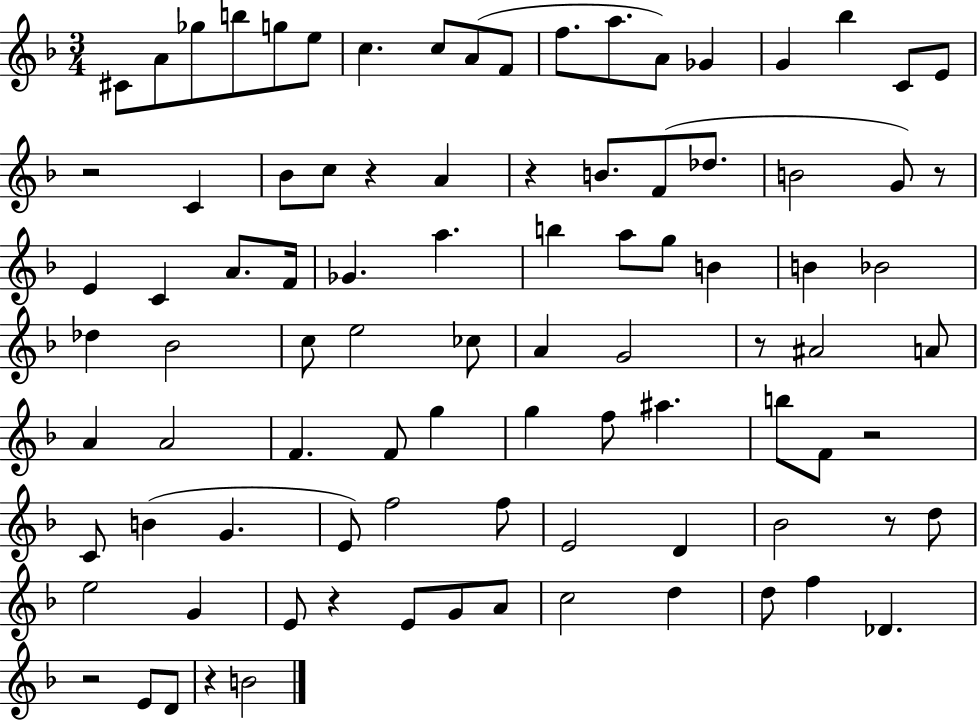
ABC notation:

X:1
T:
M:3/4
L:1/8
K:F
^C A _g =b =g e | c3 c (A F | f3/2 a3/2 A) _G2 | G2 b2 C E |
z4 C2 | B c z2 A2 | z2 =B3/2 (F _d3/2 | =B4 G) z |
E2 C2 A3/2 F/2 | _G3 a3 | =b2 a g =B2 | =B2 _B4 |
_d2 B4 | c e4 _c | A2 G4 | z ^A4 =A |
A2 A4 | F3 F g2 | g2 f ^a3 | =b F z4 |
C (=B2 G3 | E) f4 f | E4 D2 | B4 z d |
e4 G2 | E z2 E G A | c4 d2 | d f2 _D3 |
z4 E D | z2 =B4 |]